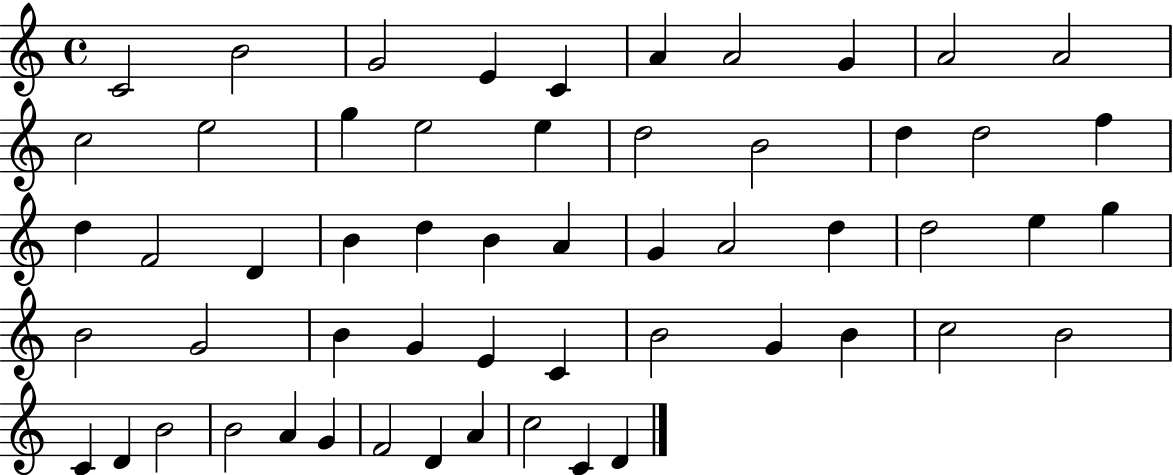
{
  \clef treble
  \time 4/4
  \defaultTimeSignature
  \key c \major
  c'2 b'2 | g'2 e'4 c'4 | a'4 a'2 g'4 | a'2 a'2 | \break c''2 e''2 | g''4 e''2 e''4 | d''2 b'2 | d''4 d''2 f''4 | \break d''4 f'2 d'4 | b'4 d''4 b'4 a'4 | g'4 a'2 d''4 | d''2 e''4 g''4 | \break b'2 g'2 | b'4 g'4 e'4 c'4 | b'2 g'4 b'4 | c''2 b'2 | \break c'4 d'4 b'2 | b'2 a'4 g'4 | f'2 d'4 a'4 | c''2 c'4 d'4 | \break \bar "|."
}